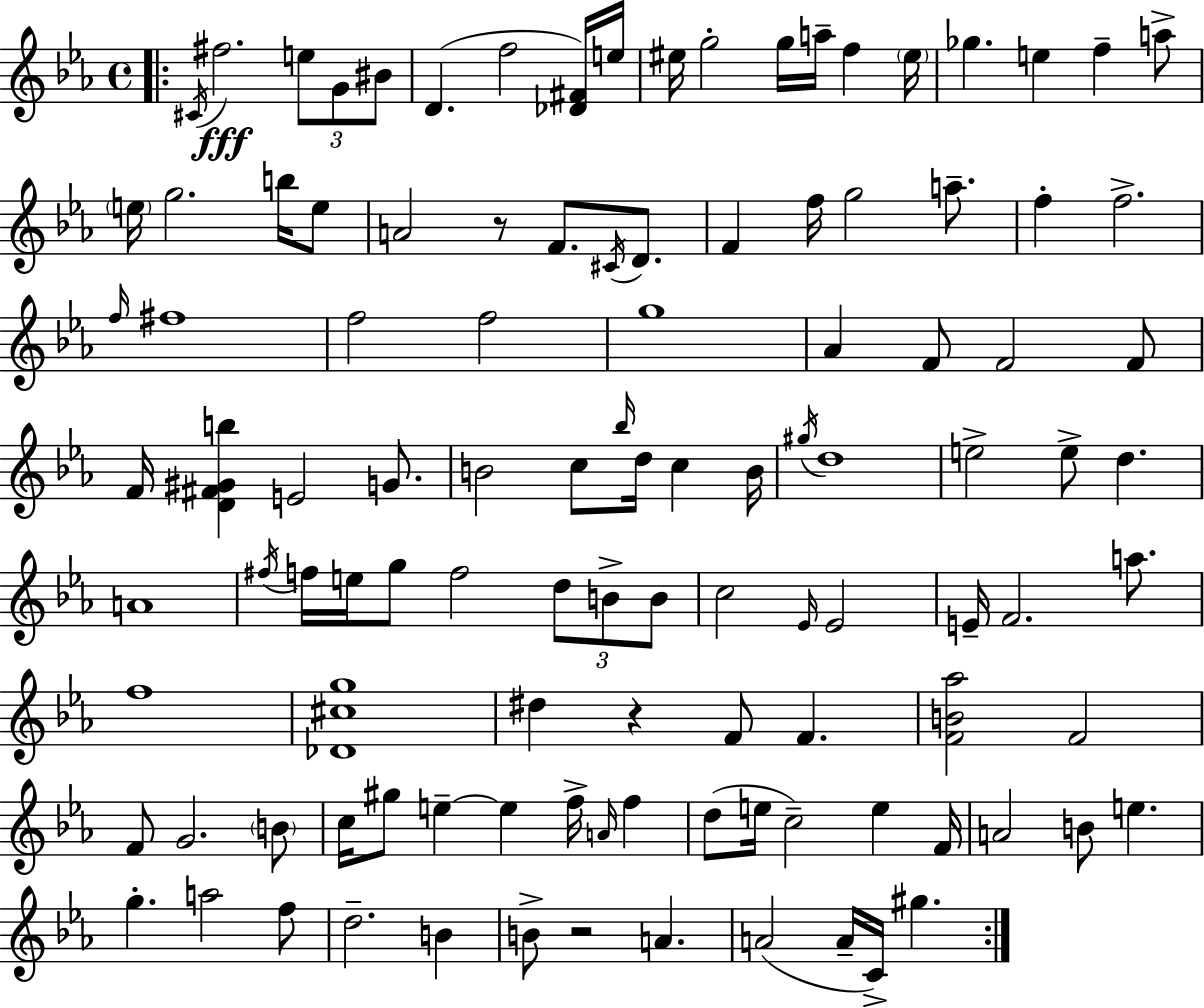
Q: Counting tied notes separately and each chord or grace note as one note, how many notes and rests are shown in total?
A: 111